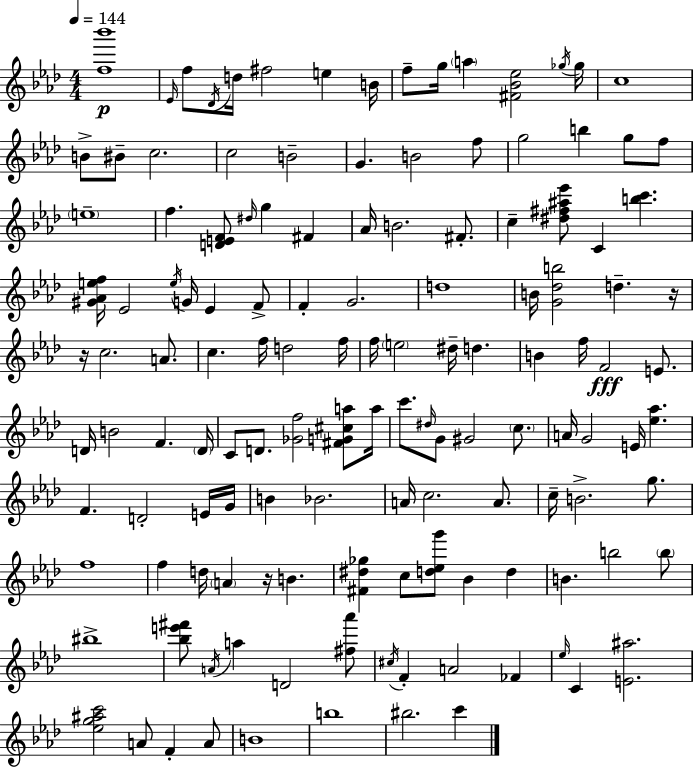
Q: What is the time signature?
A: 4/4